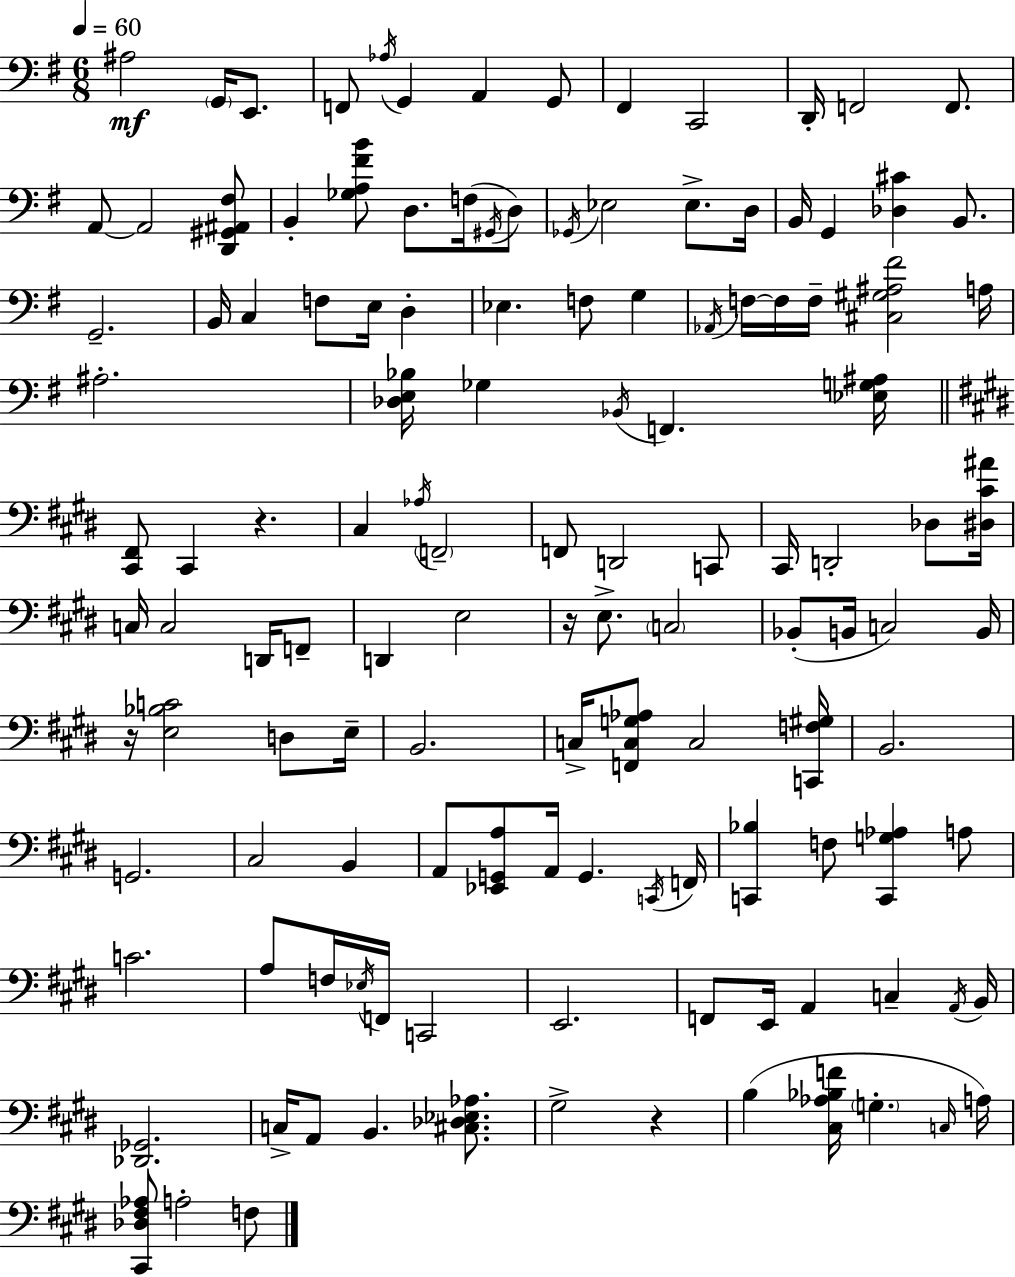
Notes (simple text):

A#3/h G2/s E2/e. F2/e {Ab3/s} G2/q A2/q G2/e F#2/q C2/h D2/s F2/h F2/e. A2/e A2/h [D2,G#2,A#2,F#3]/e B2/q [Gb3,A3,F#4,B4]/e D3/e. F3/s {G#2/s} D3/e {Gb2/s} Eb3/h Eb3/e. D3/s B2/s G2/q [Db3,C#4]/q B2/e. G2/h. B2/s C3/q F3/e E3/s D3/q Eb3/q. F3/e G3/q {Ab2/s} F3/s F3/s F3/s [C#3,G#3,A#3,F#4]/h A3/s A#3/h. [Db3,E3,Bb3]/s Gb3/q {Bb2/s} F2/q. [Eb3,G3,A#3]/s [C#2,F#2]/e C#2/q R/q. C#3/q {Ab3/s} F2/h F2/e D2/h C2/e C#2/s D2/h Db3/e [D#3,C#4,A#4]/s C3/s C3/h D2/s F2/e D2/q E3/h R/s E3/e. C3/h Bb2/e B2/s C3/h B2/s R/s [E3,Bb3,C4]/h D3/e E3/s B2/h. C3/s [F2,C3,G3,Ab3]/e C3/h [C2,F3,G#3]/s B2/h. G2/h. C#3/h B2/q A2/e [Eb2,G2,A3]/e A2/s G2/q. {C2/s} F2/s [C2,Bb3]/q F3/e [C2,G3,Ab3]/q A3/e C4/h. A3/e F3/s {Eb3/s} F2/s C2/h E2/h. F2/e E2/s A2/q C3/q {A2/s} B2/s [Db2,Gb2]/h. C3/s A2/e B2/q. [C#3,Db3,Eb3,Ab3]/e. G#3/h R/q B3/q [C#3,Ab3,Bb3,F4]/s G3/q. {C3/s} A3/s [C#2,Db3,F#3,Ab3]/e A3/h F3/e